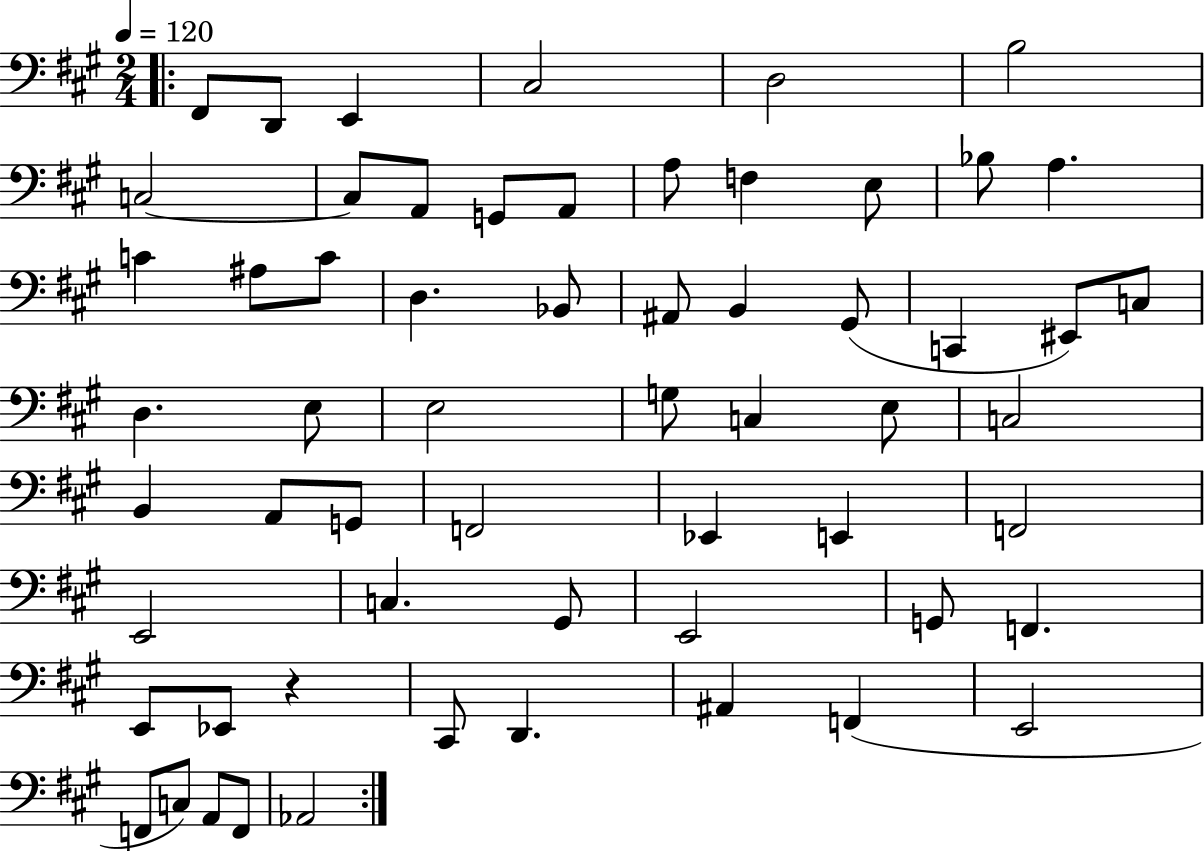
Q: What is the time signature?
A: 2/4